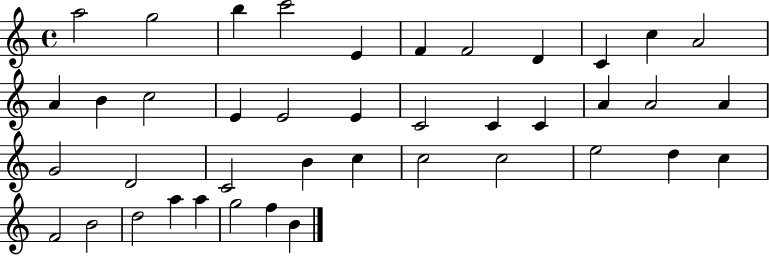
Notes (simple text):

A5/h G5/h B5/q C6/h E4/q F4/q F4/h D4/q C4/q C5/q A4/h A4/q B4/q C5/h E4/q E4/h E4/q C4/h C4/q C4/q A4/q A4/h A4/q G4/h D4/h C4/h B4/q C5/q C5/h C5/h E5/h D5/q C5/q F4/h B4/h D5/h A5/q A5/q G5/h F5/q B4/q